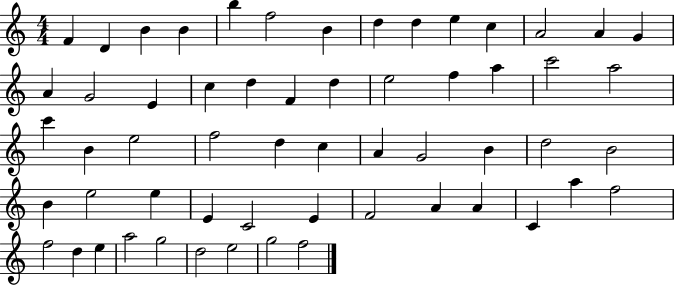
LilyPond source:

{
  \clef treble
  \numericTimeSignature
  \time 4/4
  \key c \major
  f'4 d'4 b'4 b'4 | b''4 f''2 b'4 | d''4 d''4 e''4 c''4 | a'2 a'4 g'4 | \break a'4 g'2 e'4 | c''4 d''4 f'4 d''4 | e''2 f''4 a''4 | c'''2 a''2 | \break c'''4 b'4 e''2 | f''2 d''4 c''4 | a'4 g'2 b'4 | d''2 b'2 | \break b'4 e''2 e''4 | e'4 c'2 e'4 | f'2 a'4 a'4 | c'4 a''4 f''2 | \break f''2 d''4 e''4 | a''2 g''2 | d''2 e''2 | g''2 f''2 | \break \bar "|."
}